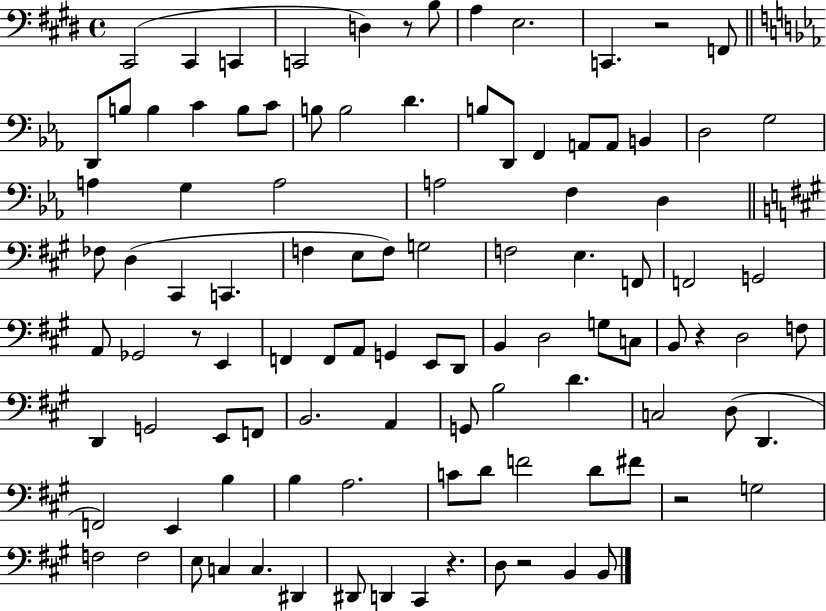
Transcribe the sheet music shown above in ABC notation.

X:1
T:
M:C
L:1/8
K:E clef=bass
(C,,4 C,,2 =C,,2 | =C,,4 =D,2) z B, | A,2 E,6 | =C,,3 z4 =F,, ||
K:Eb clef=bass
D,, =B, =B,2 C2 =B, C | =B, =B,4 D3 | =B, D,, F,,2 =A,, =A,, =B,,2 | D,4 G,4 |
=A,2 G,2 =A,4 | =A,4 F,2 D,2 ||
K:A clef=bass
_F, (D,2 C,,2 =C,,3 | =F,2 E, =F,) =G,4 | =F,4 E,3 =F,, | =F,,4 =G,,4 |
A,, _G,,4 z E,,2 | =F,,2 =F,, A,, =G,,2 E,, D,, | B,,2 D,4 =G, =C, | B,, z2 D,4 =F, |
D,,2 =G,,4 E,, =F,, | B,,6 A,,2 | =G,, B,4 D3 | =C,4 (D, D,,3 |
=F,,4) E,,2 B,2 | B,2 A,6 | =C D =F4 D ^F | z4 =G,4 |
=F,4 =F,4 | E, =C,2 =C,3 ^D,,2 | ^D,, =D,,2 C,,2 z3 | D, z4 B,,2 B,, |]